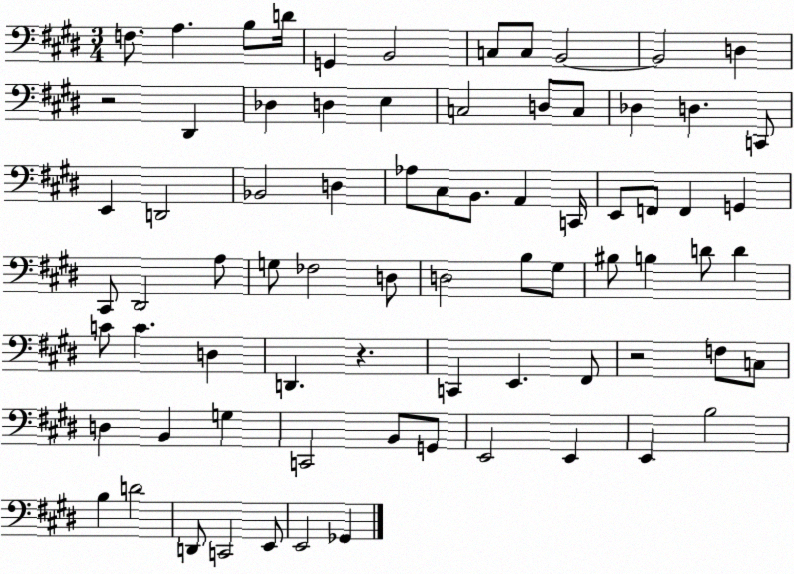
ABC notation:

X:1
T:
M:3/4
L:1/8
K:E clef=bass
=F,3/2 A,3 B, =D/2 | =G,,2 B,,4 | =C, =C, B,,4- | B,,4 =D,2 |
z4 D,,2 | _D,2 =D,2 E,2 | =C,4 =D, =C, | _D,2 =D,3 =C,, |
E,,2 =D,,4 | _B,,4 =D,2 | _A, C, B,,3/2 =A,,2 =C,,/2 | E,, =F,, =F,,2 =G,,2 |
C,, D,,4 A, | =G, _F,4 =D, | =D,4 B, G, | ^B, =B,2 =D =D2 |
=C =C3 =D,2 | =D,,3 z3 | =C,,2 E,,3 F,, | z4 =F, =C, |
=D,2 B,,2 =G,2 | =C,,4 B,, =G,, | E,,4 E,,2 | E,,2 B,4 |
B,2 =D4 | =D,, =C,,4 E,, | E,,4 _G,,2 |]